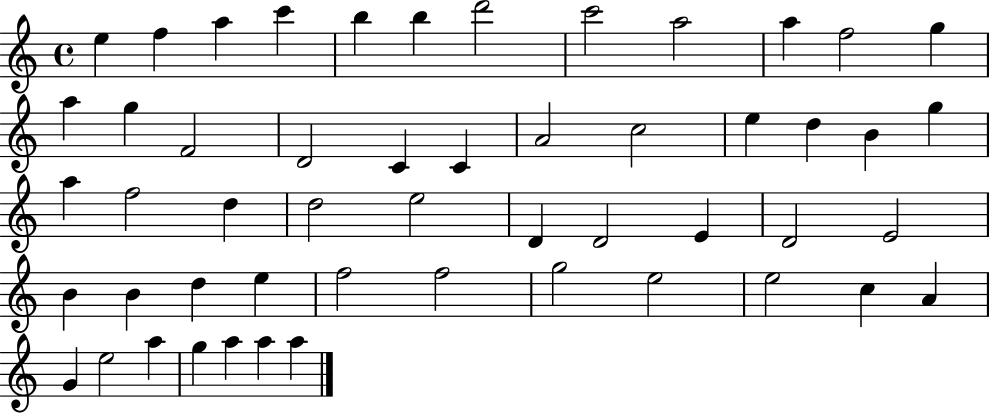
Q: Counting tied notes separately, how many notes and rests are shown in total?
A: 52